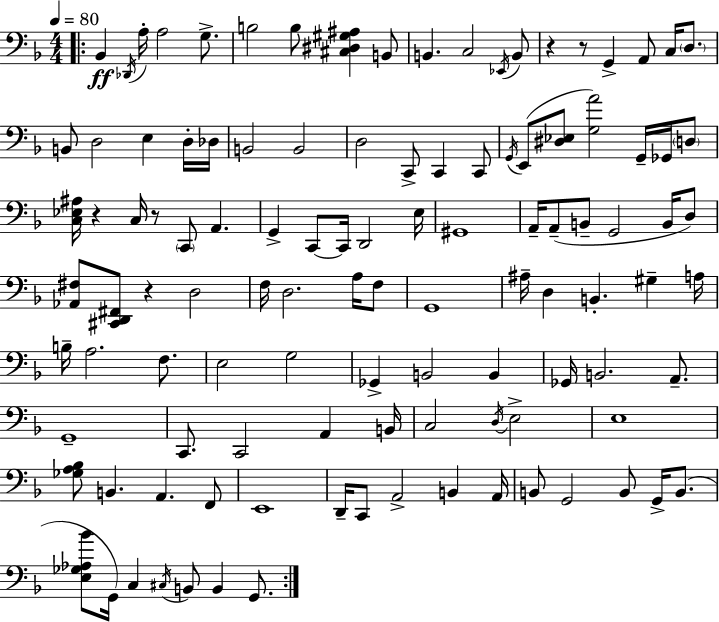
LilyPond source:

{
  \clef bass
  \numericTimeSignature
  \time 4/4
  \key f \major
  \tempo 4 = 80
  \repeat volta 2 { \bar ".|:" bes,4\ff \acciaccatura { des,16 } a16-. a2 g8.-> | b2 b8 <cis dis gis ais>4 b,8 | b,4. c2 \acciaccatura { ees,16 } b,8 | r4 r8 g,4-> a,8 c16 \parenthesize d8. | \break b,8 d2 e4 d16-. des16 | b,2 b,2 | d2 c,8-> c,4 c,8 | \acciaccatura { g,16 } e,8( <dis ees>8 <g a'>2) g,16-- ges,16 \parenthesize d8 | \break <c ees ais>16 r4 c16 r8 \parenthesize c,8 a,4. | g,4-> c,8~ c,16 d,2 e16 | gis,1 | a,16-- a,8--( b,8-- g,2 b,16 d8) | \break <aes, fis>8 <cis, d, fis,>8 r4 d2 | f16 d2. a16 f8 | g,1 | ais16-- d4 b,4.-. gis4-- a16 | \break b16-- a2. f8. | e2 g2 | ges,4-> b,2 b,4 | ges,16 b,2. a,8.-- | \break g,1-- | c,8. c,2 a,4 b,16 | c2 \acciaccatura { d16 } e2-> | e1 | \break <ges a bes>8 b,4. a,4. f,8 | e,1 | d,16-- c,8 a,2-> b,4 a,16 | b,8 g,2 b,8 g,16-> b,8.( | \break <e ges aes bes'>8 g,16) c4 \acciaccatura { cis16 } b,8 b,4 g,8. | }
}